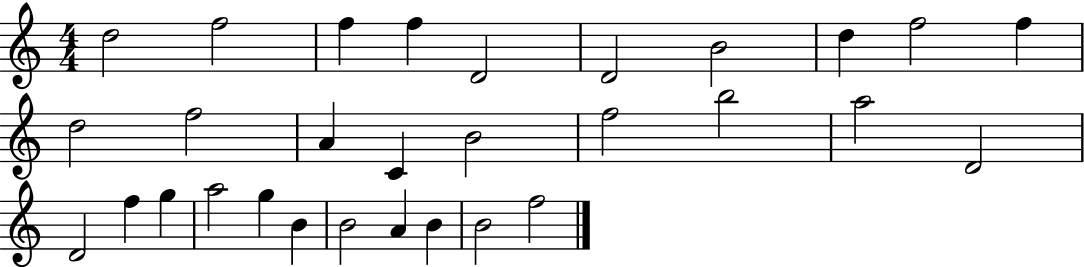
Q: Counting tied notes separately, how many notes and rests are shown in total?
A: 30